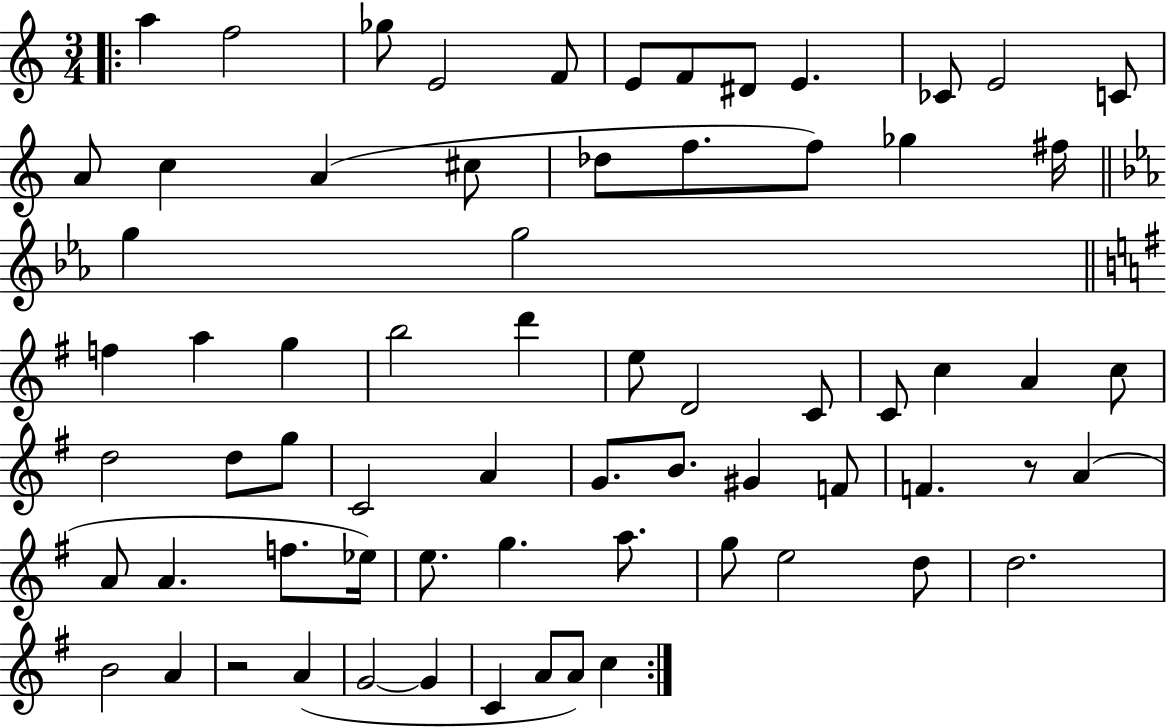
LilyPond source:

{
  \clef treble
  \numericTimeSignature
  \time 3/4
  \key c \major
  \repeat volta 2 { \bar ".|:" a''4 f''2 | ges''8 e'2 f'8 | e'8 f'8 dis'8 e'4. | ces'8 e'2 c'8 | \break a'8 c''4 a'4( cis''8 | des''8 f''8. f''8) ges''4 fis''16 | \bar "||" \break \key ees \major g''4 g''2 | \bar "||" \break \key g \major f''4 a''4 g''4 | b''2 d'''4 | e''8 d'2 c'8 | c'8 c''4 a'4 c''8 | \break d''2 d''8 g''8 | c'2 a'4 | g'8. b'8. gis'4 f'8 | f'4. r8 a'4( | \break a'8 a'4. f''8. ees''16) | e''8. g''4. a''8. | g''8 e''2 d''8 | d''2. | \break b'2 a'4 | r2 a'4( | g'2~ g'4 | c'4 a'8 a'8) c''4 | \break }
}